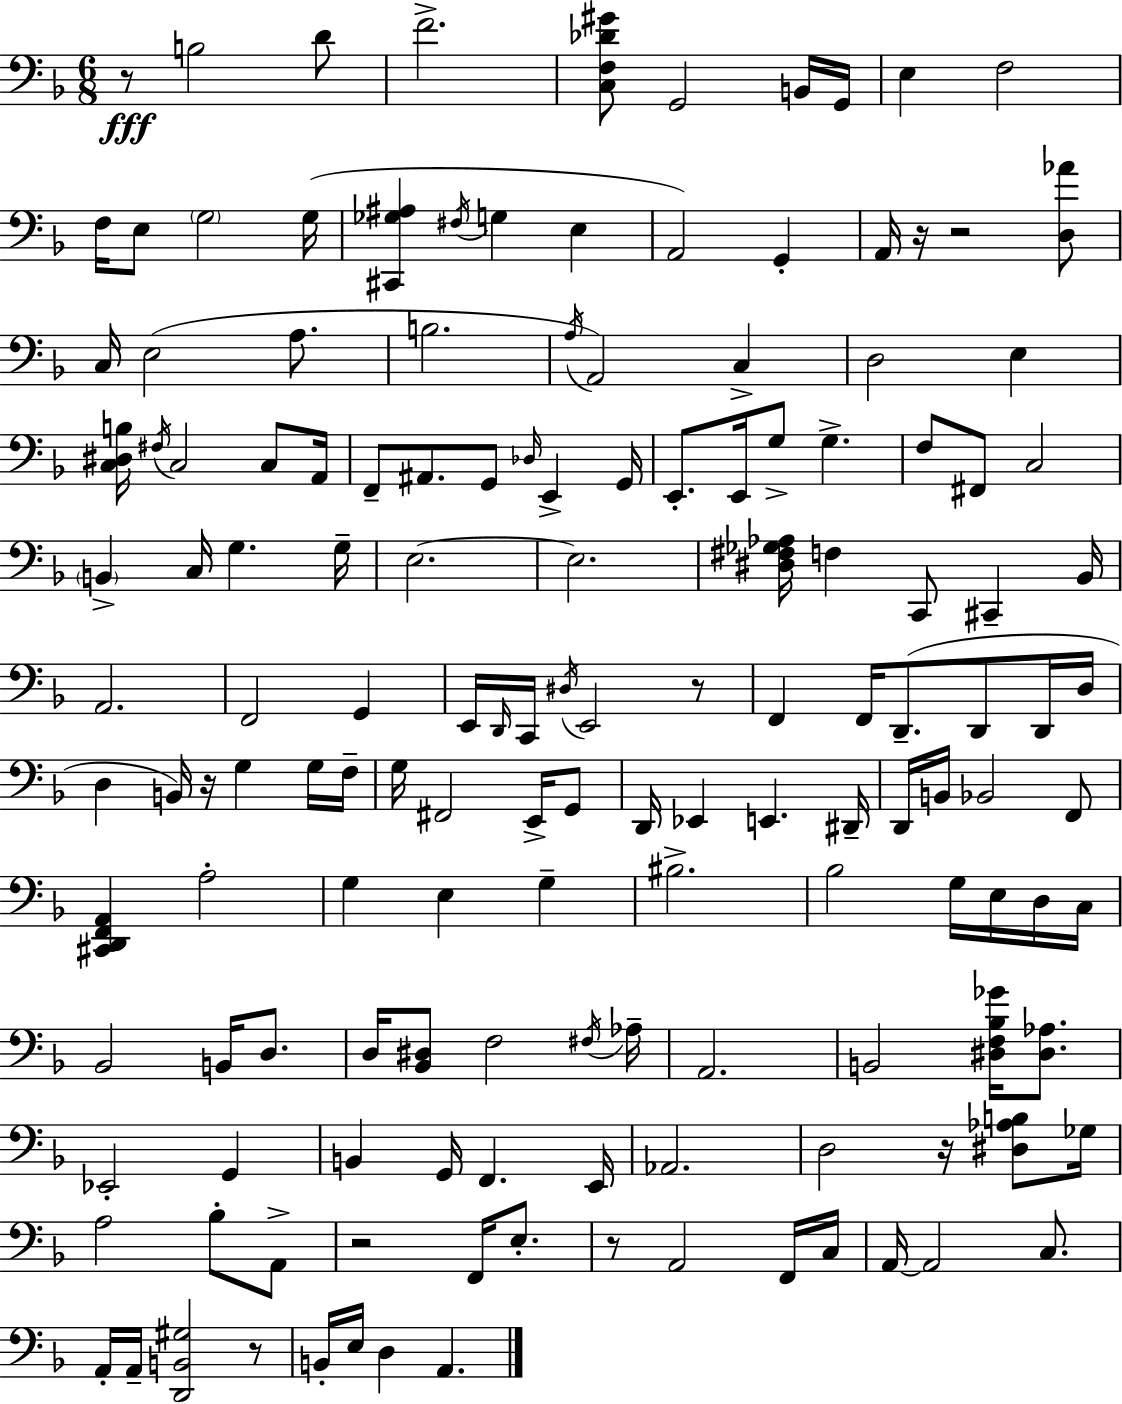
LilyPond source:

{
  \clef bass
  \numericTimeSignature
  \time 6/8
  \key f \major
  r8\fff b2 d'8 | f'2.-> | <c f des' gis'>8 g,2 b,16 g,16 | e4 f2 | \break f16 e8 \parenthesize g2 g16( | <cis, ges ais>4 \acciaccatura { fis16 } g4 e4 | a,2) g,4-. | a,16 r16 r2 <d aes'>8 | \break c16 e2( a8. | b2. | \acciaccatura { a16 } a,2) c4-> | d2 e4 | \break <c dis b>16 \acciaccatura { fis16 } c2 c8 a,16 | f,8-- ais,8. g,8 \grace { des16 } e,4-> g,16 | e,8.-. e,16 g8-> g4.-> | f8 fis,8 c2 | \break \parenthesize b,4-> c16 g4. g16-- | e2.~ | e2. | <dis fis ges aes>16 f4 c,8 cis,4-- bes,16 | \break a,2. | f,2 g,4 | e,16 \grace { d,16 } c,16 \acciaccatura { dis16 } e,2 r8 | f,4 f,16 d,8.--( d,8 d,16 d16 | \break d4 b,16) r16 g4 g16 f16-- | g16 fis,2 e,16-> g,8 | d,16 ees,4 e,4. dis,16-- | d,16 b,16 bes,2 f,8 | \break <cis, d, f, a,>4 a2-. | g4 e4 g4-- | bis2.-> | bes2 g16 e16 d16 c16 | \break bes,2 b,16 d8. | d16 <bes, dis>8 f2 \acciaccatura { fis16 } aes16-- | a,2. | b,2 <dis f bes ges'>16 <dis aes>8. | \break ees,2-. g,4 | b,4 g,16 f,4. e,16 | aes,2. | d2 r16 <dis aes b>8 ges16 | \break a2 bes8-. a,8-> | r2 f,16 e8.-. | r8 a,2 f,16 c16 | a,16~ a,2 c8. | \break a,16-. a,16-- <d, b, gis>2 r8 | b,16-. e16 d4 a,4. | \bar "|."
}